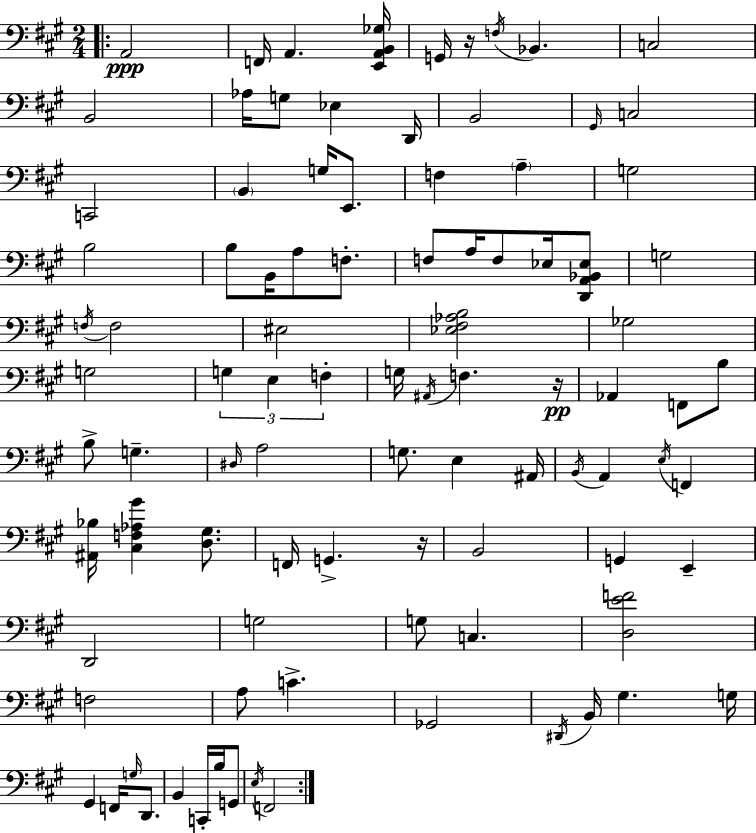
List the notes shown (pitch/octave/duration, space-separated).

A2/h F2/s A2/q. [E2,A2,B2,Gb3]/s G2/s R/s {F3/s} Bb2/q. C3/h B2/h Ab3/s G3/e Eb3/q D2/s B2/h {G#2/s} C3/h C2/h B2/q G3/s E2/e. F3/q A3/q G3/h B3/h B3/e B2/s A3/e F3/e. F3/e A3/s F3/e Eb3/s [D2,A2,Bb2,Eb3]/e G3/h {F3/s} F3/h E#3/h [Eb3,F#3,Ab3,B3]/h Gb3/h G3/h 3(G3/q E3/q F3/q) G3/s {A#2/s} F3/q. R/s Ab2/q F2/e B3/e B3/e G3/q. {D#3/s} A3/h G3/e. E3/q A#2/s {B2/s} A2/q {E3/s} F2/q [A#2,Bb3]/s [C#3,F3,Ab3,G#4]/q [D3,G#3]/e. F2/s G2/q. R/s B2/h G2/q E2/q D2/h G3/h G3/e C3/q. [D3,E4,F4]/h F3/h A3/e C4/q. Gb2/h {D#2/s} B2/s G#3/q. G3/s G#2/q F2/s {G3/s} D2/e. B2/q C2/s B3/s G2/e {E3/s} F2/h